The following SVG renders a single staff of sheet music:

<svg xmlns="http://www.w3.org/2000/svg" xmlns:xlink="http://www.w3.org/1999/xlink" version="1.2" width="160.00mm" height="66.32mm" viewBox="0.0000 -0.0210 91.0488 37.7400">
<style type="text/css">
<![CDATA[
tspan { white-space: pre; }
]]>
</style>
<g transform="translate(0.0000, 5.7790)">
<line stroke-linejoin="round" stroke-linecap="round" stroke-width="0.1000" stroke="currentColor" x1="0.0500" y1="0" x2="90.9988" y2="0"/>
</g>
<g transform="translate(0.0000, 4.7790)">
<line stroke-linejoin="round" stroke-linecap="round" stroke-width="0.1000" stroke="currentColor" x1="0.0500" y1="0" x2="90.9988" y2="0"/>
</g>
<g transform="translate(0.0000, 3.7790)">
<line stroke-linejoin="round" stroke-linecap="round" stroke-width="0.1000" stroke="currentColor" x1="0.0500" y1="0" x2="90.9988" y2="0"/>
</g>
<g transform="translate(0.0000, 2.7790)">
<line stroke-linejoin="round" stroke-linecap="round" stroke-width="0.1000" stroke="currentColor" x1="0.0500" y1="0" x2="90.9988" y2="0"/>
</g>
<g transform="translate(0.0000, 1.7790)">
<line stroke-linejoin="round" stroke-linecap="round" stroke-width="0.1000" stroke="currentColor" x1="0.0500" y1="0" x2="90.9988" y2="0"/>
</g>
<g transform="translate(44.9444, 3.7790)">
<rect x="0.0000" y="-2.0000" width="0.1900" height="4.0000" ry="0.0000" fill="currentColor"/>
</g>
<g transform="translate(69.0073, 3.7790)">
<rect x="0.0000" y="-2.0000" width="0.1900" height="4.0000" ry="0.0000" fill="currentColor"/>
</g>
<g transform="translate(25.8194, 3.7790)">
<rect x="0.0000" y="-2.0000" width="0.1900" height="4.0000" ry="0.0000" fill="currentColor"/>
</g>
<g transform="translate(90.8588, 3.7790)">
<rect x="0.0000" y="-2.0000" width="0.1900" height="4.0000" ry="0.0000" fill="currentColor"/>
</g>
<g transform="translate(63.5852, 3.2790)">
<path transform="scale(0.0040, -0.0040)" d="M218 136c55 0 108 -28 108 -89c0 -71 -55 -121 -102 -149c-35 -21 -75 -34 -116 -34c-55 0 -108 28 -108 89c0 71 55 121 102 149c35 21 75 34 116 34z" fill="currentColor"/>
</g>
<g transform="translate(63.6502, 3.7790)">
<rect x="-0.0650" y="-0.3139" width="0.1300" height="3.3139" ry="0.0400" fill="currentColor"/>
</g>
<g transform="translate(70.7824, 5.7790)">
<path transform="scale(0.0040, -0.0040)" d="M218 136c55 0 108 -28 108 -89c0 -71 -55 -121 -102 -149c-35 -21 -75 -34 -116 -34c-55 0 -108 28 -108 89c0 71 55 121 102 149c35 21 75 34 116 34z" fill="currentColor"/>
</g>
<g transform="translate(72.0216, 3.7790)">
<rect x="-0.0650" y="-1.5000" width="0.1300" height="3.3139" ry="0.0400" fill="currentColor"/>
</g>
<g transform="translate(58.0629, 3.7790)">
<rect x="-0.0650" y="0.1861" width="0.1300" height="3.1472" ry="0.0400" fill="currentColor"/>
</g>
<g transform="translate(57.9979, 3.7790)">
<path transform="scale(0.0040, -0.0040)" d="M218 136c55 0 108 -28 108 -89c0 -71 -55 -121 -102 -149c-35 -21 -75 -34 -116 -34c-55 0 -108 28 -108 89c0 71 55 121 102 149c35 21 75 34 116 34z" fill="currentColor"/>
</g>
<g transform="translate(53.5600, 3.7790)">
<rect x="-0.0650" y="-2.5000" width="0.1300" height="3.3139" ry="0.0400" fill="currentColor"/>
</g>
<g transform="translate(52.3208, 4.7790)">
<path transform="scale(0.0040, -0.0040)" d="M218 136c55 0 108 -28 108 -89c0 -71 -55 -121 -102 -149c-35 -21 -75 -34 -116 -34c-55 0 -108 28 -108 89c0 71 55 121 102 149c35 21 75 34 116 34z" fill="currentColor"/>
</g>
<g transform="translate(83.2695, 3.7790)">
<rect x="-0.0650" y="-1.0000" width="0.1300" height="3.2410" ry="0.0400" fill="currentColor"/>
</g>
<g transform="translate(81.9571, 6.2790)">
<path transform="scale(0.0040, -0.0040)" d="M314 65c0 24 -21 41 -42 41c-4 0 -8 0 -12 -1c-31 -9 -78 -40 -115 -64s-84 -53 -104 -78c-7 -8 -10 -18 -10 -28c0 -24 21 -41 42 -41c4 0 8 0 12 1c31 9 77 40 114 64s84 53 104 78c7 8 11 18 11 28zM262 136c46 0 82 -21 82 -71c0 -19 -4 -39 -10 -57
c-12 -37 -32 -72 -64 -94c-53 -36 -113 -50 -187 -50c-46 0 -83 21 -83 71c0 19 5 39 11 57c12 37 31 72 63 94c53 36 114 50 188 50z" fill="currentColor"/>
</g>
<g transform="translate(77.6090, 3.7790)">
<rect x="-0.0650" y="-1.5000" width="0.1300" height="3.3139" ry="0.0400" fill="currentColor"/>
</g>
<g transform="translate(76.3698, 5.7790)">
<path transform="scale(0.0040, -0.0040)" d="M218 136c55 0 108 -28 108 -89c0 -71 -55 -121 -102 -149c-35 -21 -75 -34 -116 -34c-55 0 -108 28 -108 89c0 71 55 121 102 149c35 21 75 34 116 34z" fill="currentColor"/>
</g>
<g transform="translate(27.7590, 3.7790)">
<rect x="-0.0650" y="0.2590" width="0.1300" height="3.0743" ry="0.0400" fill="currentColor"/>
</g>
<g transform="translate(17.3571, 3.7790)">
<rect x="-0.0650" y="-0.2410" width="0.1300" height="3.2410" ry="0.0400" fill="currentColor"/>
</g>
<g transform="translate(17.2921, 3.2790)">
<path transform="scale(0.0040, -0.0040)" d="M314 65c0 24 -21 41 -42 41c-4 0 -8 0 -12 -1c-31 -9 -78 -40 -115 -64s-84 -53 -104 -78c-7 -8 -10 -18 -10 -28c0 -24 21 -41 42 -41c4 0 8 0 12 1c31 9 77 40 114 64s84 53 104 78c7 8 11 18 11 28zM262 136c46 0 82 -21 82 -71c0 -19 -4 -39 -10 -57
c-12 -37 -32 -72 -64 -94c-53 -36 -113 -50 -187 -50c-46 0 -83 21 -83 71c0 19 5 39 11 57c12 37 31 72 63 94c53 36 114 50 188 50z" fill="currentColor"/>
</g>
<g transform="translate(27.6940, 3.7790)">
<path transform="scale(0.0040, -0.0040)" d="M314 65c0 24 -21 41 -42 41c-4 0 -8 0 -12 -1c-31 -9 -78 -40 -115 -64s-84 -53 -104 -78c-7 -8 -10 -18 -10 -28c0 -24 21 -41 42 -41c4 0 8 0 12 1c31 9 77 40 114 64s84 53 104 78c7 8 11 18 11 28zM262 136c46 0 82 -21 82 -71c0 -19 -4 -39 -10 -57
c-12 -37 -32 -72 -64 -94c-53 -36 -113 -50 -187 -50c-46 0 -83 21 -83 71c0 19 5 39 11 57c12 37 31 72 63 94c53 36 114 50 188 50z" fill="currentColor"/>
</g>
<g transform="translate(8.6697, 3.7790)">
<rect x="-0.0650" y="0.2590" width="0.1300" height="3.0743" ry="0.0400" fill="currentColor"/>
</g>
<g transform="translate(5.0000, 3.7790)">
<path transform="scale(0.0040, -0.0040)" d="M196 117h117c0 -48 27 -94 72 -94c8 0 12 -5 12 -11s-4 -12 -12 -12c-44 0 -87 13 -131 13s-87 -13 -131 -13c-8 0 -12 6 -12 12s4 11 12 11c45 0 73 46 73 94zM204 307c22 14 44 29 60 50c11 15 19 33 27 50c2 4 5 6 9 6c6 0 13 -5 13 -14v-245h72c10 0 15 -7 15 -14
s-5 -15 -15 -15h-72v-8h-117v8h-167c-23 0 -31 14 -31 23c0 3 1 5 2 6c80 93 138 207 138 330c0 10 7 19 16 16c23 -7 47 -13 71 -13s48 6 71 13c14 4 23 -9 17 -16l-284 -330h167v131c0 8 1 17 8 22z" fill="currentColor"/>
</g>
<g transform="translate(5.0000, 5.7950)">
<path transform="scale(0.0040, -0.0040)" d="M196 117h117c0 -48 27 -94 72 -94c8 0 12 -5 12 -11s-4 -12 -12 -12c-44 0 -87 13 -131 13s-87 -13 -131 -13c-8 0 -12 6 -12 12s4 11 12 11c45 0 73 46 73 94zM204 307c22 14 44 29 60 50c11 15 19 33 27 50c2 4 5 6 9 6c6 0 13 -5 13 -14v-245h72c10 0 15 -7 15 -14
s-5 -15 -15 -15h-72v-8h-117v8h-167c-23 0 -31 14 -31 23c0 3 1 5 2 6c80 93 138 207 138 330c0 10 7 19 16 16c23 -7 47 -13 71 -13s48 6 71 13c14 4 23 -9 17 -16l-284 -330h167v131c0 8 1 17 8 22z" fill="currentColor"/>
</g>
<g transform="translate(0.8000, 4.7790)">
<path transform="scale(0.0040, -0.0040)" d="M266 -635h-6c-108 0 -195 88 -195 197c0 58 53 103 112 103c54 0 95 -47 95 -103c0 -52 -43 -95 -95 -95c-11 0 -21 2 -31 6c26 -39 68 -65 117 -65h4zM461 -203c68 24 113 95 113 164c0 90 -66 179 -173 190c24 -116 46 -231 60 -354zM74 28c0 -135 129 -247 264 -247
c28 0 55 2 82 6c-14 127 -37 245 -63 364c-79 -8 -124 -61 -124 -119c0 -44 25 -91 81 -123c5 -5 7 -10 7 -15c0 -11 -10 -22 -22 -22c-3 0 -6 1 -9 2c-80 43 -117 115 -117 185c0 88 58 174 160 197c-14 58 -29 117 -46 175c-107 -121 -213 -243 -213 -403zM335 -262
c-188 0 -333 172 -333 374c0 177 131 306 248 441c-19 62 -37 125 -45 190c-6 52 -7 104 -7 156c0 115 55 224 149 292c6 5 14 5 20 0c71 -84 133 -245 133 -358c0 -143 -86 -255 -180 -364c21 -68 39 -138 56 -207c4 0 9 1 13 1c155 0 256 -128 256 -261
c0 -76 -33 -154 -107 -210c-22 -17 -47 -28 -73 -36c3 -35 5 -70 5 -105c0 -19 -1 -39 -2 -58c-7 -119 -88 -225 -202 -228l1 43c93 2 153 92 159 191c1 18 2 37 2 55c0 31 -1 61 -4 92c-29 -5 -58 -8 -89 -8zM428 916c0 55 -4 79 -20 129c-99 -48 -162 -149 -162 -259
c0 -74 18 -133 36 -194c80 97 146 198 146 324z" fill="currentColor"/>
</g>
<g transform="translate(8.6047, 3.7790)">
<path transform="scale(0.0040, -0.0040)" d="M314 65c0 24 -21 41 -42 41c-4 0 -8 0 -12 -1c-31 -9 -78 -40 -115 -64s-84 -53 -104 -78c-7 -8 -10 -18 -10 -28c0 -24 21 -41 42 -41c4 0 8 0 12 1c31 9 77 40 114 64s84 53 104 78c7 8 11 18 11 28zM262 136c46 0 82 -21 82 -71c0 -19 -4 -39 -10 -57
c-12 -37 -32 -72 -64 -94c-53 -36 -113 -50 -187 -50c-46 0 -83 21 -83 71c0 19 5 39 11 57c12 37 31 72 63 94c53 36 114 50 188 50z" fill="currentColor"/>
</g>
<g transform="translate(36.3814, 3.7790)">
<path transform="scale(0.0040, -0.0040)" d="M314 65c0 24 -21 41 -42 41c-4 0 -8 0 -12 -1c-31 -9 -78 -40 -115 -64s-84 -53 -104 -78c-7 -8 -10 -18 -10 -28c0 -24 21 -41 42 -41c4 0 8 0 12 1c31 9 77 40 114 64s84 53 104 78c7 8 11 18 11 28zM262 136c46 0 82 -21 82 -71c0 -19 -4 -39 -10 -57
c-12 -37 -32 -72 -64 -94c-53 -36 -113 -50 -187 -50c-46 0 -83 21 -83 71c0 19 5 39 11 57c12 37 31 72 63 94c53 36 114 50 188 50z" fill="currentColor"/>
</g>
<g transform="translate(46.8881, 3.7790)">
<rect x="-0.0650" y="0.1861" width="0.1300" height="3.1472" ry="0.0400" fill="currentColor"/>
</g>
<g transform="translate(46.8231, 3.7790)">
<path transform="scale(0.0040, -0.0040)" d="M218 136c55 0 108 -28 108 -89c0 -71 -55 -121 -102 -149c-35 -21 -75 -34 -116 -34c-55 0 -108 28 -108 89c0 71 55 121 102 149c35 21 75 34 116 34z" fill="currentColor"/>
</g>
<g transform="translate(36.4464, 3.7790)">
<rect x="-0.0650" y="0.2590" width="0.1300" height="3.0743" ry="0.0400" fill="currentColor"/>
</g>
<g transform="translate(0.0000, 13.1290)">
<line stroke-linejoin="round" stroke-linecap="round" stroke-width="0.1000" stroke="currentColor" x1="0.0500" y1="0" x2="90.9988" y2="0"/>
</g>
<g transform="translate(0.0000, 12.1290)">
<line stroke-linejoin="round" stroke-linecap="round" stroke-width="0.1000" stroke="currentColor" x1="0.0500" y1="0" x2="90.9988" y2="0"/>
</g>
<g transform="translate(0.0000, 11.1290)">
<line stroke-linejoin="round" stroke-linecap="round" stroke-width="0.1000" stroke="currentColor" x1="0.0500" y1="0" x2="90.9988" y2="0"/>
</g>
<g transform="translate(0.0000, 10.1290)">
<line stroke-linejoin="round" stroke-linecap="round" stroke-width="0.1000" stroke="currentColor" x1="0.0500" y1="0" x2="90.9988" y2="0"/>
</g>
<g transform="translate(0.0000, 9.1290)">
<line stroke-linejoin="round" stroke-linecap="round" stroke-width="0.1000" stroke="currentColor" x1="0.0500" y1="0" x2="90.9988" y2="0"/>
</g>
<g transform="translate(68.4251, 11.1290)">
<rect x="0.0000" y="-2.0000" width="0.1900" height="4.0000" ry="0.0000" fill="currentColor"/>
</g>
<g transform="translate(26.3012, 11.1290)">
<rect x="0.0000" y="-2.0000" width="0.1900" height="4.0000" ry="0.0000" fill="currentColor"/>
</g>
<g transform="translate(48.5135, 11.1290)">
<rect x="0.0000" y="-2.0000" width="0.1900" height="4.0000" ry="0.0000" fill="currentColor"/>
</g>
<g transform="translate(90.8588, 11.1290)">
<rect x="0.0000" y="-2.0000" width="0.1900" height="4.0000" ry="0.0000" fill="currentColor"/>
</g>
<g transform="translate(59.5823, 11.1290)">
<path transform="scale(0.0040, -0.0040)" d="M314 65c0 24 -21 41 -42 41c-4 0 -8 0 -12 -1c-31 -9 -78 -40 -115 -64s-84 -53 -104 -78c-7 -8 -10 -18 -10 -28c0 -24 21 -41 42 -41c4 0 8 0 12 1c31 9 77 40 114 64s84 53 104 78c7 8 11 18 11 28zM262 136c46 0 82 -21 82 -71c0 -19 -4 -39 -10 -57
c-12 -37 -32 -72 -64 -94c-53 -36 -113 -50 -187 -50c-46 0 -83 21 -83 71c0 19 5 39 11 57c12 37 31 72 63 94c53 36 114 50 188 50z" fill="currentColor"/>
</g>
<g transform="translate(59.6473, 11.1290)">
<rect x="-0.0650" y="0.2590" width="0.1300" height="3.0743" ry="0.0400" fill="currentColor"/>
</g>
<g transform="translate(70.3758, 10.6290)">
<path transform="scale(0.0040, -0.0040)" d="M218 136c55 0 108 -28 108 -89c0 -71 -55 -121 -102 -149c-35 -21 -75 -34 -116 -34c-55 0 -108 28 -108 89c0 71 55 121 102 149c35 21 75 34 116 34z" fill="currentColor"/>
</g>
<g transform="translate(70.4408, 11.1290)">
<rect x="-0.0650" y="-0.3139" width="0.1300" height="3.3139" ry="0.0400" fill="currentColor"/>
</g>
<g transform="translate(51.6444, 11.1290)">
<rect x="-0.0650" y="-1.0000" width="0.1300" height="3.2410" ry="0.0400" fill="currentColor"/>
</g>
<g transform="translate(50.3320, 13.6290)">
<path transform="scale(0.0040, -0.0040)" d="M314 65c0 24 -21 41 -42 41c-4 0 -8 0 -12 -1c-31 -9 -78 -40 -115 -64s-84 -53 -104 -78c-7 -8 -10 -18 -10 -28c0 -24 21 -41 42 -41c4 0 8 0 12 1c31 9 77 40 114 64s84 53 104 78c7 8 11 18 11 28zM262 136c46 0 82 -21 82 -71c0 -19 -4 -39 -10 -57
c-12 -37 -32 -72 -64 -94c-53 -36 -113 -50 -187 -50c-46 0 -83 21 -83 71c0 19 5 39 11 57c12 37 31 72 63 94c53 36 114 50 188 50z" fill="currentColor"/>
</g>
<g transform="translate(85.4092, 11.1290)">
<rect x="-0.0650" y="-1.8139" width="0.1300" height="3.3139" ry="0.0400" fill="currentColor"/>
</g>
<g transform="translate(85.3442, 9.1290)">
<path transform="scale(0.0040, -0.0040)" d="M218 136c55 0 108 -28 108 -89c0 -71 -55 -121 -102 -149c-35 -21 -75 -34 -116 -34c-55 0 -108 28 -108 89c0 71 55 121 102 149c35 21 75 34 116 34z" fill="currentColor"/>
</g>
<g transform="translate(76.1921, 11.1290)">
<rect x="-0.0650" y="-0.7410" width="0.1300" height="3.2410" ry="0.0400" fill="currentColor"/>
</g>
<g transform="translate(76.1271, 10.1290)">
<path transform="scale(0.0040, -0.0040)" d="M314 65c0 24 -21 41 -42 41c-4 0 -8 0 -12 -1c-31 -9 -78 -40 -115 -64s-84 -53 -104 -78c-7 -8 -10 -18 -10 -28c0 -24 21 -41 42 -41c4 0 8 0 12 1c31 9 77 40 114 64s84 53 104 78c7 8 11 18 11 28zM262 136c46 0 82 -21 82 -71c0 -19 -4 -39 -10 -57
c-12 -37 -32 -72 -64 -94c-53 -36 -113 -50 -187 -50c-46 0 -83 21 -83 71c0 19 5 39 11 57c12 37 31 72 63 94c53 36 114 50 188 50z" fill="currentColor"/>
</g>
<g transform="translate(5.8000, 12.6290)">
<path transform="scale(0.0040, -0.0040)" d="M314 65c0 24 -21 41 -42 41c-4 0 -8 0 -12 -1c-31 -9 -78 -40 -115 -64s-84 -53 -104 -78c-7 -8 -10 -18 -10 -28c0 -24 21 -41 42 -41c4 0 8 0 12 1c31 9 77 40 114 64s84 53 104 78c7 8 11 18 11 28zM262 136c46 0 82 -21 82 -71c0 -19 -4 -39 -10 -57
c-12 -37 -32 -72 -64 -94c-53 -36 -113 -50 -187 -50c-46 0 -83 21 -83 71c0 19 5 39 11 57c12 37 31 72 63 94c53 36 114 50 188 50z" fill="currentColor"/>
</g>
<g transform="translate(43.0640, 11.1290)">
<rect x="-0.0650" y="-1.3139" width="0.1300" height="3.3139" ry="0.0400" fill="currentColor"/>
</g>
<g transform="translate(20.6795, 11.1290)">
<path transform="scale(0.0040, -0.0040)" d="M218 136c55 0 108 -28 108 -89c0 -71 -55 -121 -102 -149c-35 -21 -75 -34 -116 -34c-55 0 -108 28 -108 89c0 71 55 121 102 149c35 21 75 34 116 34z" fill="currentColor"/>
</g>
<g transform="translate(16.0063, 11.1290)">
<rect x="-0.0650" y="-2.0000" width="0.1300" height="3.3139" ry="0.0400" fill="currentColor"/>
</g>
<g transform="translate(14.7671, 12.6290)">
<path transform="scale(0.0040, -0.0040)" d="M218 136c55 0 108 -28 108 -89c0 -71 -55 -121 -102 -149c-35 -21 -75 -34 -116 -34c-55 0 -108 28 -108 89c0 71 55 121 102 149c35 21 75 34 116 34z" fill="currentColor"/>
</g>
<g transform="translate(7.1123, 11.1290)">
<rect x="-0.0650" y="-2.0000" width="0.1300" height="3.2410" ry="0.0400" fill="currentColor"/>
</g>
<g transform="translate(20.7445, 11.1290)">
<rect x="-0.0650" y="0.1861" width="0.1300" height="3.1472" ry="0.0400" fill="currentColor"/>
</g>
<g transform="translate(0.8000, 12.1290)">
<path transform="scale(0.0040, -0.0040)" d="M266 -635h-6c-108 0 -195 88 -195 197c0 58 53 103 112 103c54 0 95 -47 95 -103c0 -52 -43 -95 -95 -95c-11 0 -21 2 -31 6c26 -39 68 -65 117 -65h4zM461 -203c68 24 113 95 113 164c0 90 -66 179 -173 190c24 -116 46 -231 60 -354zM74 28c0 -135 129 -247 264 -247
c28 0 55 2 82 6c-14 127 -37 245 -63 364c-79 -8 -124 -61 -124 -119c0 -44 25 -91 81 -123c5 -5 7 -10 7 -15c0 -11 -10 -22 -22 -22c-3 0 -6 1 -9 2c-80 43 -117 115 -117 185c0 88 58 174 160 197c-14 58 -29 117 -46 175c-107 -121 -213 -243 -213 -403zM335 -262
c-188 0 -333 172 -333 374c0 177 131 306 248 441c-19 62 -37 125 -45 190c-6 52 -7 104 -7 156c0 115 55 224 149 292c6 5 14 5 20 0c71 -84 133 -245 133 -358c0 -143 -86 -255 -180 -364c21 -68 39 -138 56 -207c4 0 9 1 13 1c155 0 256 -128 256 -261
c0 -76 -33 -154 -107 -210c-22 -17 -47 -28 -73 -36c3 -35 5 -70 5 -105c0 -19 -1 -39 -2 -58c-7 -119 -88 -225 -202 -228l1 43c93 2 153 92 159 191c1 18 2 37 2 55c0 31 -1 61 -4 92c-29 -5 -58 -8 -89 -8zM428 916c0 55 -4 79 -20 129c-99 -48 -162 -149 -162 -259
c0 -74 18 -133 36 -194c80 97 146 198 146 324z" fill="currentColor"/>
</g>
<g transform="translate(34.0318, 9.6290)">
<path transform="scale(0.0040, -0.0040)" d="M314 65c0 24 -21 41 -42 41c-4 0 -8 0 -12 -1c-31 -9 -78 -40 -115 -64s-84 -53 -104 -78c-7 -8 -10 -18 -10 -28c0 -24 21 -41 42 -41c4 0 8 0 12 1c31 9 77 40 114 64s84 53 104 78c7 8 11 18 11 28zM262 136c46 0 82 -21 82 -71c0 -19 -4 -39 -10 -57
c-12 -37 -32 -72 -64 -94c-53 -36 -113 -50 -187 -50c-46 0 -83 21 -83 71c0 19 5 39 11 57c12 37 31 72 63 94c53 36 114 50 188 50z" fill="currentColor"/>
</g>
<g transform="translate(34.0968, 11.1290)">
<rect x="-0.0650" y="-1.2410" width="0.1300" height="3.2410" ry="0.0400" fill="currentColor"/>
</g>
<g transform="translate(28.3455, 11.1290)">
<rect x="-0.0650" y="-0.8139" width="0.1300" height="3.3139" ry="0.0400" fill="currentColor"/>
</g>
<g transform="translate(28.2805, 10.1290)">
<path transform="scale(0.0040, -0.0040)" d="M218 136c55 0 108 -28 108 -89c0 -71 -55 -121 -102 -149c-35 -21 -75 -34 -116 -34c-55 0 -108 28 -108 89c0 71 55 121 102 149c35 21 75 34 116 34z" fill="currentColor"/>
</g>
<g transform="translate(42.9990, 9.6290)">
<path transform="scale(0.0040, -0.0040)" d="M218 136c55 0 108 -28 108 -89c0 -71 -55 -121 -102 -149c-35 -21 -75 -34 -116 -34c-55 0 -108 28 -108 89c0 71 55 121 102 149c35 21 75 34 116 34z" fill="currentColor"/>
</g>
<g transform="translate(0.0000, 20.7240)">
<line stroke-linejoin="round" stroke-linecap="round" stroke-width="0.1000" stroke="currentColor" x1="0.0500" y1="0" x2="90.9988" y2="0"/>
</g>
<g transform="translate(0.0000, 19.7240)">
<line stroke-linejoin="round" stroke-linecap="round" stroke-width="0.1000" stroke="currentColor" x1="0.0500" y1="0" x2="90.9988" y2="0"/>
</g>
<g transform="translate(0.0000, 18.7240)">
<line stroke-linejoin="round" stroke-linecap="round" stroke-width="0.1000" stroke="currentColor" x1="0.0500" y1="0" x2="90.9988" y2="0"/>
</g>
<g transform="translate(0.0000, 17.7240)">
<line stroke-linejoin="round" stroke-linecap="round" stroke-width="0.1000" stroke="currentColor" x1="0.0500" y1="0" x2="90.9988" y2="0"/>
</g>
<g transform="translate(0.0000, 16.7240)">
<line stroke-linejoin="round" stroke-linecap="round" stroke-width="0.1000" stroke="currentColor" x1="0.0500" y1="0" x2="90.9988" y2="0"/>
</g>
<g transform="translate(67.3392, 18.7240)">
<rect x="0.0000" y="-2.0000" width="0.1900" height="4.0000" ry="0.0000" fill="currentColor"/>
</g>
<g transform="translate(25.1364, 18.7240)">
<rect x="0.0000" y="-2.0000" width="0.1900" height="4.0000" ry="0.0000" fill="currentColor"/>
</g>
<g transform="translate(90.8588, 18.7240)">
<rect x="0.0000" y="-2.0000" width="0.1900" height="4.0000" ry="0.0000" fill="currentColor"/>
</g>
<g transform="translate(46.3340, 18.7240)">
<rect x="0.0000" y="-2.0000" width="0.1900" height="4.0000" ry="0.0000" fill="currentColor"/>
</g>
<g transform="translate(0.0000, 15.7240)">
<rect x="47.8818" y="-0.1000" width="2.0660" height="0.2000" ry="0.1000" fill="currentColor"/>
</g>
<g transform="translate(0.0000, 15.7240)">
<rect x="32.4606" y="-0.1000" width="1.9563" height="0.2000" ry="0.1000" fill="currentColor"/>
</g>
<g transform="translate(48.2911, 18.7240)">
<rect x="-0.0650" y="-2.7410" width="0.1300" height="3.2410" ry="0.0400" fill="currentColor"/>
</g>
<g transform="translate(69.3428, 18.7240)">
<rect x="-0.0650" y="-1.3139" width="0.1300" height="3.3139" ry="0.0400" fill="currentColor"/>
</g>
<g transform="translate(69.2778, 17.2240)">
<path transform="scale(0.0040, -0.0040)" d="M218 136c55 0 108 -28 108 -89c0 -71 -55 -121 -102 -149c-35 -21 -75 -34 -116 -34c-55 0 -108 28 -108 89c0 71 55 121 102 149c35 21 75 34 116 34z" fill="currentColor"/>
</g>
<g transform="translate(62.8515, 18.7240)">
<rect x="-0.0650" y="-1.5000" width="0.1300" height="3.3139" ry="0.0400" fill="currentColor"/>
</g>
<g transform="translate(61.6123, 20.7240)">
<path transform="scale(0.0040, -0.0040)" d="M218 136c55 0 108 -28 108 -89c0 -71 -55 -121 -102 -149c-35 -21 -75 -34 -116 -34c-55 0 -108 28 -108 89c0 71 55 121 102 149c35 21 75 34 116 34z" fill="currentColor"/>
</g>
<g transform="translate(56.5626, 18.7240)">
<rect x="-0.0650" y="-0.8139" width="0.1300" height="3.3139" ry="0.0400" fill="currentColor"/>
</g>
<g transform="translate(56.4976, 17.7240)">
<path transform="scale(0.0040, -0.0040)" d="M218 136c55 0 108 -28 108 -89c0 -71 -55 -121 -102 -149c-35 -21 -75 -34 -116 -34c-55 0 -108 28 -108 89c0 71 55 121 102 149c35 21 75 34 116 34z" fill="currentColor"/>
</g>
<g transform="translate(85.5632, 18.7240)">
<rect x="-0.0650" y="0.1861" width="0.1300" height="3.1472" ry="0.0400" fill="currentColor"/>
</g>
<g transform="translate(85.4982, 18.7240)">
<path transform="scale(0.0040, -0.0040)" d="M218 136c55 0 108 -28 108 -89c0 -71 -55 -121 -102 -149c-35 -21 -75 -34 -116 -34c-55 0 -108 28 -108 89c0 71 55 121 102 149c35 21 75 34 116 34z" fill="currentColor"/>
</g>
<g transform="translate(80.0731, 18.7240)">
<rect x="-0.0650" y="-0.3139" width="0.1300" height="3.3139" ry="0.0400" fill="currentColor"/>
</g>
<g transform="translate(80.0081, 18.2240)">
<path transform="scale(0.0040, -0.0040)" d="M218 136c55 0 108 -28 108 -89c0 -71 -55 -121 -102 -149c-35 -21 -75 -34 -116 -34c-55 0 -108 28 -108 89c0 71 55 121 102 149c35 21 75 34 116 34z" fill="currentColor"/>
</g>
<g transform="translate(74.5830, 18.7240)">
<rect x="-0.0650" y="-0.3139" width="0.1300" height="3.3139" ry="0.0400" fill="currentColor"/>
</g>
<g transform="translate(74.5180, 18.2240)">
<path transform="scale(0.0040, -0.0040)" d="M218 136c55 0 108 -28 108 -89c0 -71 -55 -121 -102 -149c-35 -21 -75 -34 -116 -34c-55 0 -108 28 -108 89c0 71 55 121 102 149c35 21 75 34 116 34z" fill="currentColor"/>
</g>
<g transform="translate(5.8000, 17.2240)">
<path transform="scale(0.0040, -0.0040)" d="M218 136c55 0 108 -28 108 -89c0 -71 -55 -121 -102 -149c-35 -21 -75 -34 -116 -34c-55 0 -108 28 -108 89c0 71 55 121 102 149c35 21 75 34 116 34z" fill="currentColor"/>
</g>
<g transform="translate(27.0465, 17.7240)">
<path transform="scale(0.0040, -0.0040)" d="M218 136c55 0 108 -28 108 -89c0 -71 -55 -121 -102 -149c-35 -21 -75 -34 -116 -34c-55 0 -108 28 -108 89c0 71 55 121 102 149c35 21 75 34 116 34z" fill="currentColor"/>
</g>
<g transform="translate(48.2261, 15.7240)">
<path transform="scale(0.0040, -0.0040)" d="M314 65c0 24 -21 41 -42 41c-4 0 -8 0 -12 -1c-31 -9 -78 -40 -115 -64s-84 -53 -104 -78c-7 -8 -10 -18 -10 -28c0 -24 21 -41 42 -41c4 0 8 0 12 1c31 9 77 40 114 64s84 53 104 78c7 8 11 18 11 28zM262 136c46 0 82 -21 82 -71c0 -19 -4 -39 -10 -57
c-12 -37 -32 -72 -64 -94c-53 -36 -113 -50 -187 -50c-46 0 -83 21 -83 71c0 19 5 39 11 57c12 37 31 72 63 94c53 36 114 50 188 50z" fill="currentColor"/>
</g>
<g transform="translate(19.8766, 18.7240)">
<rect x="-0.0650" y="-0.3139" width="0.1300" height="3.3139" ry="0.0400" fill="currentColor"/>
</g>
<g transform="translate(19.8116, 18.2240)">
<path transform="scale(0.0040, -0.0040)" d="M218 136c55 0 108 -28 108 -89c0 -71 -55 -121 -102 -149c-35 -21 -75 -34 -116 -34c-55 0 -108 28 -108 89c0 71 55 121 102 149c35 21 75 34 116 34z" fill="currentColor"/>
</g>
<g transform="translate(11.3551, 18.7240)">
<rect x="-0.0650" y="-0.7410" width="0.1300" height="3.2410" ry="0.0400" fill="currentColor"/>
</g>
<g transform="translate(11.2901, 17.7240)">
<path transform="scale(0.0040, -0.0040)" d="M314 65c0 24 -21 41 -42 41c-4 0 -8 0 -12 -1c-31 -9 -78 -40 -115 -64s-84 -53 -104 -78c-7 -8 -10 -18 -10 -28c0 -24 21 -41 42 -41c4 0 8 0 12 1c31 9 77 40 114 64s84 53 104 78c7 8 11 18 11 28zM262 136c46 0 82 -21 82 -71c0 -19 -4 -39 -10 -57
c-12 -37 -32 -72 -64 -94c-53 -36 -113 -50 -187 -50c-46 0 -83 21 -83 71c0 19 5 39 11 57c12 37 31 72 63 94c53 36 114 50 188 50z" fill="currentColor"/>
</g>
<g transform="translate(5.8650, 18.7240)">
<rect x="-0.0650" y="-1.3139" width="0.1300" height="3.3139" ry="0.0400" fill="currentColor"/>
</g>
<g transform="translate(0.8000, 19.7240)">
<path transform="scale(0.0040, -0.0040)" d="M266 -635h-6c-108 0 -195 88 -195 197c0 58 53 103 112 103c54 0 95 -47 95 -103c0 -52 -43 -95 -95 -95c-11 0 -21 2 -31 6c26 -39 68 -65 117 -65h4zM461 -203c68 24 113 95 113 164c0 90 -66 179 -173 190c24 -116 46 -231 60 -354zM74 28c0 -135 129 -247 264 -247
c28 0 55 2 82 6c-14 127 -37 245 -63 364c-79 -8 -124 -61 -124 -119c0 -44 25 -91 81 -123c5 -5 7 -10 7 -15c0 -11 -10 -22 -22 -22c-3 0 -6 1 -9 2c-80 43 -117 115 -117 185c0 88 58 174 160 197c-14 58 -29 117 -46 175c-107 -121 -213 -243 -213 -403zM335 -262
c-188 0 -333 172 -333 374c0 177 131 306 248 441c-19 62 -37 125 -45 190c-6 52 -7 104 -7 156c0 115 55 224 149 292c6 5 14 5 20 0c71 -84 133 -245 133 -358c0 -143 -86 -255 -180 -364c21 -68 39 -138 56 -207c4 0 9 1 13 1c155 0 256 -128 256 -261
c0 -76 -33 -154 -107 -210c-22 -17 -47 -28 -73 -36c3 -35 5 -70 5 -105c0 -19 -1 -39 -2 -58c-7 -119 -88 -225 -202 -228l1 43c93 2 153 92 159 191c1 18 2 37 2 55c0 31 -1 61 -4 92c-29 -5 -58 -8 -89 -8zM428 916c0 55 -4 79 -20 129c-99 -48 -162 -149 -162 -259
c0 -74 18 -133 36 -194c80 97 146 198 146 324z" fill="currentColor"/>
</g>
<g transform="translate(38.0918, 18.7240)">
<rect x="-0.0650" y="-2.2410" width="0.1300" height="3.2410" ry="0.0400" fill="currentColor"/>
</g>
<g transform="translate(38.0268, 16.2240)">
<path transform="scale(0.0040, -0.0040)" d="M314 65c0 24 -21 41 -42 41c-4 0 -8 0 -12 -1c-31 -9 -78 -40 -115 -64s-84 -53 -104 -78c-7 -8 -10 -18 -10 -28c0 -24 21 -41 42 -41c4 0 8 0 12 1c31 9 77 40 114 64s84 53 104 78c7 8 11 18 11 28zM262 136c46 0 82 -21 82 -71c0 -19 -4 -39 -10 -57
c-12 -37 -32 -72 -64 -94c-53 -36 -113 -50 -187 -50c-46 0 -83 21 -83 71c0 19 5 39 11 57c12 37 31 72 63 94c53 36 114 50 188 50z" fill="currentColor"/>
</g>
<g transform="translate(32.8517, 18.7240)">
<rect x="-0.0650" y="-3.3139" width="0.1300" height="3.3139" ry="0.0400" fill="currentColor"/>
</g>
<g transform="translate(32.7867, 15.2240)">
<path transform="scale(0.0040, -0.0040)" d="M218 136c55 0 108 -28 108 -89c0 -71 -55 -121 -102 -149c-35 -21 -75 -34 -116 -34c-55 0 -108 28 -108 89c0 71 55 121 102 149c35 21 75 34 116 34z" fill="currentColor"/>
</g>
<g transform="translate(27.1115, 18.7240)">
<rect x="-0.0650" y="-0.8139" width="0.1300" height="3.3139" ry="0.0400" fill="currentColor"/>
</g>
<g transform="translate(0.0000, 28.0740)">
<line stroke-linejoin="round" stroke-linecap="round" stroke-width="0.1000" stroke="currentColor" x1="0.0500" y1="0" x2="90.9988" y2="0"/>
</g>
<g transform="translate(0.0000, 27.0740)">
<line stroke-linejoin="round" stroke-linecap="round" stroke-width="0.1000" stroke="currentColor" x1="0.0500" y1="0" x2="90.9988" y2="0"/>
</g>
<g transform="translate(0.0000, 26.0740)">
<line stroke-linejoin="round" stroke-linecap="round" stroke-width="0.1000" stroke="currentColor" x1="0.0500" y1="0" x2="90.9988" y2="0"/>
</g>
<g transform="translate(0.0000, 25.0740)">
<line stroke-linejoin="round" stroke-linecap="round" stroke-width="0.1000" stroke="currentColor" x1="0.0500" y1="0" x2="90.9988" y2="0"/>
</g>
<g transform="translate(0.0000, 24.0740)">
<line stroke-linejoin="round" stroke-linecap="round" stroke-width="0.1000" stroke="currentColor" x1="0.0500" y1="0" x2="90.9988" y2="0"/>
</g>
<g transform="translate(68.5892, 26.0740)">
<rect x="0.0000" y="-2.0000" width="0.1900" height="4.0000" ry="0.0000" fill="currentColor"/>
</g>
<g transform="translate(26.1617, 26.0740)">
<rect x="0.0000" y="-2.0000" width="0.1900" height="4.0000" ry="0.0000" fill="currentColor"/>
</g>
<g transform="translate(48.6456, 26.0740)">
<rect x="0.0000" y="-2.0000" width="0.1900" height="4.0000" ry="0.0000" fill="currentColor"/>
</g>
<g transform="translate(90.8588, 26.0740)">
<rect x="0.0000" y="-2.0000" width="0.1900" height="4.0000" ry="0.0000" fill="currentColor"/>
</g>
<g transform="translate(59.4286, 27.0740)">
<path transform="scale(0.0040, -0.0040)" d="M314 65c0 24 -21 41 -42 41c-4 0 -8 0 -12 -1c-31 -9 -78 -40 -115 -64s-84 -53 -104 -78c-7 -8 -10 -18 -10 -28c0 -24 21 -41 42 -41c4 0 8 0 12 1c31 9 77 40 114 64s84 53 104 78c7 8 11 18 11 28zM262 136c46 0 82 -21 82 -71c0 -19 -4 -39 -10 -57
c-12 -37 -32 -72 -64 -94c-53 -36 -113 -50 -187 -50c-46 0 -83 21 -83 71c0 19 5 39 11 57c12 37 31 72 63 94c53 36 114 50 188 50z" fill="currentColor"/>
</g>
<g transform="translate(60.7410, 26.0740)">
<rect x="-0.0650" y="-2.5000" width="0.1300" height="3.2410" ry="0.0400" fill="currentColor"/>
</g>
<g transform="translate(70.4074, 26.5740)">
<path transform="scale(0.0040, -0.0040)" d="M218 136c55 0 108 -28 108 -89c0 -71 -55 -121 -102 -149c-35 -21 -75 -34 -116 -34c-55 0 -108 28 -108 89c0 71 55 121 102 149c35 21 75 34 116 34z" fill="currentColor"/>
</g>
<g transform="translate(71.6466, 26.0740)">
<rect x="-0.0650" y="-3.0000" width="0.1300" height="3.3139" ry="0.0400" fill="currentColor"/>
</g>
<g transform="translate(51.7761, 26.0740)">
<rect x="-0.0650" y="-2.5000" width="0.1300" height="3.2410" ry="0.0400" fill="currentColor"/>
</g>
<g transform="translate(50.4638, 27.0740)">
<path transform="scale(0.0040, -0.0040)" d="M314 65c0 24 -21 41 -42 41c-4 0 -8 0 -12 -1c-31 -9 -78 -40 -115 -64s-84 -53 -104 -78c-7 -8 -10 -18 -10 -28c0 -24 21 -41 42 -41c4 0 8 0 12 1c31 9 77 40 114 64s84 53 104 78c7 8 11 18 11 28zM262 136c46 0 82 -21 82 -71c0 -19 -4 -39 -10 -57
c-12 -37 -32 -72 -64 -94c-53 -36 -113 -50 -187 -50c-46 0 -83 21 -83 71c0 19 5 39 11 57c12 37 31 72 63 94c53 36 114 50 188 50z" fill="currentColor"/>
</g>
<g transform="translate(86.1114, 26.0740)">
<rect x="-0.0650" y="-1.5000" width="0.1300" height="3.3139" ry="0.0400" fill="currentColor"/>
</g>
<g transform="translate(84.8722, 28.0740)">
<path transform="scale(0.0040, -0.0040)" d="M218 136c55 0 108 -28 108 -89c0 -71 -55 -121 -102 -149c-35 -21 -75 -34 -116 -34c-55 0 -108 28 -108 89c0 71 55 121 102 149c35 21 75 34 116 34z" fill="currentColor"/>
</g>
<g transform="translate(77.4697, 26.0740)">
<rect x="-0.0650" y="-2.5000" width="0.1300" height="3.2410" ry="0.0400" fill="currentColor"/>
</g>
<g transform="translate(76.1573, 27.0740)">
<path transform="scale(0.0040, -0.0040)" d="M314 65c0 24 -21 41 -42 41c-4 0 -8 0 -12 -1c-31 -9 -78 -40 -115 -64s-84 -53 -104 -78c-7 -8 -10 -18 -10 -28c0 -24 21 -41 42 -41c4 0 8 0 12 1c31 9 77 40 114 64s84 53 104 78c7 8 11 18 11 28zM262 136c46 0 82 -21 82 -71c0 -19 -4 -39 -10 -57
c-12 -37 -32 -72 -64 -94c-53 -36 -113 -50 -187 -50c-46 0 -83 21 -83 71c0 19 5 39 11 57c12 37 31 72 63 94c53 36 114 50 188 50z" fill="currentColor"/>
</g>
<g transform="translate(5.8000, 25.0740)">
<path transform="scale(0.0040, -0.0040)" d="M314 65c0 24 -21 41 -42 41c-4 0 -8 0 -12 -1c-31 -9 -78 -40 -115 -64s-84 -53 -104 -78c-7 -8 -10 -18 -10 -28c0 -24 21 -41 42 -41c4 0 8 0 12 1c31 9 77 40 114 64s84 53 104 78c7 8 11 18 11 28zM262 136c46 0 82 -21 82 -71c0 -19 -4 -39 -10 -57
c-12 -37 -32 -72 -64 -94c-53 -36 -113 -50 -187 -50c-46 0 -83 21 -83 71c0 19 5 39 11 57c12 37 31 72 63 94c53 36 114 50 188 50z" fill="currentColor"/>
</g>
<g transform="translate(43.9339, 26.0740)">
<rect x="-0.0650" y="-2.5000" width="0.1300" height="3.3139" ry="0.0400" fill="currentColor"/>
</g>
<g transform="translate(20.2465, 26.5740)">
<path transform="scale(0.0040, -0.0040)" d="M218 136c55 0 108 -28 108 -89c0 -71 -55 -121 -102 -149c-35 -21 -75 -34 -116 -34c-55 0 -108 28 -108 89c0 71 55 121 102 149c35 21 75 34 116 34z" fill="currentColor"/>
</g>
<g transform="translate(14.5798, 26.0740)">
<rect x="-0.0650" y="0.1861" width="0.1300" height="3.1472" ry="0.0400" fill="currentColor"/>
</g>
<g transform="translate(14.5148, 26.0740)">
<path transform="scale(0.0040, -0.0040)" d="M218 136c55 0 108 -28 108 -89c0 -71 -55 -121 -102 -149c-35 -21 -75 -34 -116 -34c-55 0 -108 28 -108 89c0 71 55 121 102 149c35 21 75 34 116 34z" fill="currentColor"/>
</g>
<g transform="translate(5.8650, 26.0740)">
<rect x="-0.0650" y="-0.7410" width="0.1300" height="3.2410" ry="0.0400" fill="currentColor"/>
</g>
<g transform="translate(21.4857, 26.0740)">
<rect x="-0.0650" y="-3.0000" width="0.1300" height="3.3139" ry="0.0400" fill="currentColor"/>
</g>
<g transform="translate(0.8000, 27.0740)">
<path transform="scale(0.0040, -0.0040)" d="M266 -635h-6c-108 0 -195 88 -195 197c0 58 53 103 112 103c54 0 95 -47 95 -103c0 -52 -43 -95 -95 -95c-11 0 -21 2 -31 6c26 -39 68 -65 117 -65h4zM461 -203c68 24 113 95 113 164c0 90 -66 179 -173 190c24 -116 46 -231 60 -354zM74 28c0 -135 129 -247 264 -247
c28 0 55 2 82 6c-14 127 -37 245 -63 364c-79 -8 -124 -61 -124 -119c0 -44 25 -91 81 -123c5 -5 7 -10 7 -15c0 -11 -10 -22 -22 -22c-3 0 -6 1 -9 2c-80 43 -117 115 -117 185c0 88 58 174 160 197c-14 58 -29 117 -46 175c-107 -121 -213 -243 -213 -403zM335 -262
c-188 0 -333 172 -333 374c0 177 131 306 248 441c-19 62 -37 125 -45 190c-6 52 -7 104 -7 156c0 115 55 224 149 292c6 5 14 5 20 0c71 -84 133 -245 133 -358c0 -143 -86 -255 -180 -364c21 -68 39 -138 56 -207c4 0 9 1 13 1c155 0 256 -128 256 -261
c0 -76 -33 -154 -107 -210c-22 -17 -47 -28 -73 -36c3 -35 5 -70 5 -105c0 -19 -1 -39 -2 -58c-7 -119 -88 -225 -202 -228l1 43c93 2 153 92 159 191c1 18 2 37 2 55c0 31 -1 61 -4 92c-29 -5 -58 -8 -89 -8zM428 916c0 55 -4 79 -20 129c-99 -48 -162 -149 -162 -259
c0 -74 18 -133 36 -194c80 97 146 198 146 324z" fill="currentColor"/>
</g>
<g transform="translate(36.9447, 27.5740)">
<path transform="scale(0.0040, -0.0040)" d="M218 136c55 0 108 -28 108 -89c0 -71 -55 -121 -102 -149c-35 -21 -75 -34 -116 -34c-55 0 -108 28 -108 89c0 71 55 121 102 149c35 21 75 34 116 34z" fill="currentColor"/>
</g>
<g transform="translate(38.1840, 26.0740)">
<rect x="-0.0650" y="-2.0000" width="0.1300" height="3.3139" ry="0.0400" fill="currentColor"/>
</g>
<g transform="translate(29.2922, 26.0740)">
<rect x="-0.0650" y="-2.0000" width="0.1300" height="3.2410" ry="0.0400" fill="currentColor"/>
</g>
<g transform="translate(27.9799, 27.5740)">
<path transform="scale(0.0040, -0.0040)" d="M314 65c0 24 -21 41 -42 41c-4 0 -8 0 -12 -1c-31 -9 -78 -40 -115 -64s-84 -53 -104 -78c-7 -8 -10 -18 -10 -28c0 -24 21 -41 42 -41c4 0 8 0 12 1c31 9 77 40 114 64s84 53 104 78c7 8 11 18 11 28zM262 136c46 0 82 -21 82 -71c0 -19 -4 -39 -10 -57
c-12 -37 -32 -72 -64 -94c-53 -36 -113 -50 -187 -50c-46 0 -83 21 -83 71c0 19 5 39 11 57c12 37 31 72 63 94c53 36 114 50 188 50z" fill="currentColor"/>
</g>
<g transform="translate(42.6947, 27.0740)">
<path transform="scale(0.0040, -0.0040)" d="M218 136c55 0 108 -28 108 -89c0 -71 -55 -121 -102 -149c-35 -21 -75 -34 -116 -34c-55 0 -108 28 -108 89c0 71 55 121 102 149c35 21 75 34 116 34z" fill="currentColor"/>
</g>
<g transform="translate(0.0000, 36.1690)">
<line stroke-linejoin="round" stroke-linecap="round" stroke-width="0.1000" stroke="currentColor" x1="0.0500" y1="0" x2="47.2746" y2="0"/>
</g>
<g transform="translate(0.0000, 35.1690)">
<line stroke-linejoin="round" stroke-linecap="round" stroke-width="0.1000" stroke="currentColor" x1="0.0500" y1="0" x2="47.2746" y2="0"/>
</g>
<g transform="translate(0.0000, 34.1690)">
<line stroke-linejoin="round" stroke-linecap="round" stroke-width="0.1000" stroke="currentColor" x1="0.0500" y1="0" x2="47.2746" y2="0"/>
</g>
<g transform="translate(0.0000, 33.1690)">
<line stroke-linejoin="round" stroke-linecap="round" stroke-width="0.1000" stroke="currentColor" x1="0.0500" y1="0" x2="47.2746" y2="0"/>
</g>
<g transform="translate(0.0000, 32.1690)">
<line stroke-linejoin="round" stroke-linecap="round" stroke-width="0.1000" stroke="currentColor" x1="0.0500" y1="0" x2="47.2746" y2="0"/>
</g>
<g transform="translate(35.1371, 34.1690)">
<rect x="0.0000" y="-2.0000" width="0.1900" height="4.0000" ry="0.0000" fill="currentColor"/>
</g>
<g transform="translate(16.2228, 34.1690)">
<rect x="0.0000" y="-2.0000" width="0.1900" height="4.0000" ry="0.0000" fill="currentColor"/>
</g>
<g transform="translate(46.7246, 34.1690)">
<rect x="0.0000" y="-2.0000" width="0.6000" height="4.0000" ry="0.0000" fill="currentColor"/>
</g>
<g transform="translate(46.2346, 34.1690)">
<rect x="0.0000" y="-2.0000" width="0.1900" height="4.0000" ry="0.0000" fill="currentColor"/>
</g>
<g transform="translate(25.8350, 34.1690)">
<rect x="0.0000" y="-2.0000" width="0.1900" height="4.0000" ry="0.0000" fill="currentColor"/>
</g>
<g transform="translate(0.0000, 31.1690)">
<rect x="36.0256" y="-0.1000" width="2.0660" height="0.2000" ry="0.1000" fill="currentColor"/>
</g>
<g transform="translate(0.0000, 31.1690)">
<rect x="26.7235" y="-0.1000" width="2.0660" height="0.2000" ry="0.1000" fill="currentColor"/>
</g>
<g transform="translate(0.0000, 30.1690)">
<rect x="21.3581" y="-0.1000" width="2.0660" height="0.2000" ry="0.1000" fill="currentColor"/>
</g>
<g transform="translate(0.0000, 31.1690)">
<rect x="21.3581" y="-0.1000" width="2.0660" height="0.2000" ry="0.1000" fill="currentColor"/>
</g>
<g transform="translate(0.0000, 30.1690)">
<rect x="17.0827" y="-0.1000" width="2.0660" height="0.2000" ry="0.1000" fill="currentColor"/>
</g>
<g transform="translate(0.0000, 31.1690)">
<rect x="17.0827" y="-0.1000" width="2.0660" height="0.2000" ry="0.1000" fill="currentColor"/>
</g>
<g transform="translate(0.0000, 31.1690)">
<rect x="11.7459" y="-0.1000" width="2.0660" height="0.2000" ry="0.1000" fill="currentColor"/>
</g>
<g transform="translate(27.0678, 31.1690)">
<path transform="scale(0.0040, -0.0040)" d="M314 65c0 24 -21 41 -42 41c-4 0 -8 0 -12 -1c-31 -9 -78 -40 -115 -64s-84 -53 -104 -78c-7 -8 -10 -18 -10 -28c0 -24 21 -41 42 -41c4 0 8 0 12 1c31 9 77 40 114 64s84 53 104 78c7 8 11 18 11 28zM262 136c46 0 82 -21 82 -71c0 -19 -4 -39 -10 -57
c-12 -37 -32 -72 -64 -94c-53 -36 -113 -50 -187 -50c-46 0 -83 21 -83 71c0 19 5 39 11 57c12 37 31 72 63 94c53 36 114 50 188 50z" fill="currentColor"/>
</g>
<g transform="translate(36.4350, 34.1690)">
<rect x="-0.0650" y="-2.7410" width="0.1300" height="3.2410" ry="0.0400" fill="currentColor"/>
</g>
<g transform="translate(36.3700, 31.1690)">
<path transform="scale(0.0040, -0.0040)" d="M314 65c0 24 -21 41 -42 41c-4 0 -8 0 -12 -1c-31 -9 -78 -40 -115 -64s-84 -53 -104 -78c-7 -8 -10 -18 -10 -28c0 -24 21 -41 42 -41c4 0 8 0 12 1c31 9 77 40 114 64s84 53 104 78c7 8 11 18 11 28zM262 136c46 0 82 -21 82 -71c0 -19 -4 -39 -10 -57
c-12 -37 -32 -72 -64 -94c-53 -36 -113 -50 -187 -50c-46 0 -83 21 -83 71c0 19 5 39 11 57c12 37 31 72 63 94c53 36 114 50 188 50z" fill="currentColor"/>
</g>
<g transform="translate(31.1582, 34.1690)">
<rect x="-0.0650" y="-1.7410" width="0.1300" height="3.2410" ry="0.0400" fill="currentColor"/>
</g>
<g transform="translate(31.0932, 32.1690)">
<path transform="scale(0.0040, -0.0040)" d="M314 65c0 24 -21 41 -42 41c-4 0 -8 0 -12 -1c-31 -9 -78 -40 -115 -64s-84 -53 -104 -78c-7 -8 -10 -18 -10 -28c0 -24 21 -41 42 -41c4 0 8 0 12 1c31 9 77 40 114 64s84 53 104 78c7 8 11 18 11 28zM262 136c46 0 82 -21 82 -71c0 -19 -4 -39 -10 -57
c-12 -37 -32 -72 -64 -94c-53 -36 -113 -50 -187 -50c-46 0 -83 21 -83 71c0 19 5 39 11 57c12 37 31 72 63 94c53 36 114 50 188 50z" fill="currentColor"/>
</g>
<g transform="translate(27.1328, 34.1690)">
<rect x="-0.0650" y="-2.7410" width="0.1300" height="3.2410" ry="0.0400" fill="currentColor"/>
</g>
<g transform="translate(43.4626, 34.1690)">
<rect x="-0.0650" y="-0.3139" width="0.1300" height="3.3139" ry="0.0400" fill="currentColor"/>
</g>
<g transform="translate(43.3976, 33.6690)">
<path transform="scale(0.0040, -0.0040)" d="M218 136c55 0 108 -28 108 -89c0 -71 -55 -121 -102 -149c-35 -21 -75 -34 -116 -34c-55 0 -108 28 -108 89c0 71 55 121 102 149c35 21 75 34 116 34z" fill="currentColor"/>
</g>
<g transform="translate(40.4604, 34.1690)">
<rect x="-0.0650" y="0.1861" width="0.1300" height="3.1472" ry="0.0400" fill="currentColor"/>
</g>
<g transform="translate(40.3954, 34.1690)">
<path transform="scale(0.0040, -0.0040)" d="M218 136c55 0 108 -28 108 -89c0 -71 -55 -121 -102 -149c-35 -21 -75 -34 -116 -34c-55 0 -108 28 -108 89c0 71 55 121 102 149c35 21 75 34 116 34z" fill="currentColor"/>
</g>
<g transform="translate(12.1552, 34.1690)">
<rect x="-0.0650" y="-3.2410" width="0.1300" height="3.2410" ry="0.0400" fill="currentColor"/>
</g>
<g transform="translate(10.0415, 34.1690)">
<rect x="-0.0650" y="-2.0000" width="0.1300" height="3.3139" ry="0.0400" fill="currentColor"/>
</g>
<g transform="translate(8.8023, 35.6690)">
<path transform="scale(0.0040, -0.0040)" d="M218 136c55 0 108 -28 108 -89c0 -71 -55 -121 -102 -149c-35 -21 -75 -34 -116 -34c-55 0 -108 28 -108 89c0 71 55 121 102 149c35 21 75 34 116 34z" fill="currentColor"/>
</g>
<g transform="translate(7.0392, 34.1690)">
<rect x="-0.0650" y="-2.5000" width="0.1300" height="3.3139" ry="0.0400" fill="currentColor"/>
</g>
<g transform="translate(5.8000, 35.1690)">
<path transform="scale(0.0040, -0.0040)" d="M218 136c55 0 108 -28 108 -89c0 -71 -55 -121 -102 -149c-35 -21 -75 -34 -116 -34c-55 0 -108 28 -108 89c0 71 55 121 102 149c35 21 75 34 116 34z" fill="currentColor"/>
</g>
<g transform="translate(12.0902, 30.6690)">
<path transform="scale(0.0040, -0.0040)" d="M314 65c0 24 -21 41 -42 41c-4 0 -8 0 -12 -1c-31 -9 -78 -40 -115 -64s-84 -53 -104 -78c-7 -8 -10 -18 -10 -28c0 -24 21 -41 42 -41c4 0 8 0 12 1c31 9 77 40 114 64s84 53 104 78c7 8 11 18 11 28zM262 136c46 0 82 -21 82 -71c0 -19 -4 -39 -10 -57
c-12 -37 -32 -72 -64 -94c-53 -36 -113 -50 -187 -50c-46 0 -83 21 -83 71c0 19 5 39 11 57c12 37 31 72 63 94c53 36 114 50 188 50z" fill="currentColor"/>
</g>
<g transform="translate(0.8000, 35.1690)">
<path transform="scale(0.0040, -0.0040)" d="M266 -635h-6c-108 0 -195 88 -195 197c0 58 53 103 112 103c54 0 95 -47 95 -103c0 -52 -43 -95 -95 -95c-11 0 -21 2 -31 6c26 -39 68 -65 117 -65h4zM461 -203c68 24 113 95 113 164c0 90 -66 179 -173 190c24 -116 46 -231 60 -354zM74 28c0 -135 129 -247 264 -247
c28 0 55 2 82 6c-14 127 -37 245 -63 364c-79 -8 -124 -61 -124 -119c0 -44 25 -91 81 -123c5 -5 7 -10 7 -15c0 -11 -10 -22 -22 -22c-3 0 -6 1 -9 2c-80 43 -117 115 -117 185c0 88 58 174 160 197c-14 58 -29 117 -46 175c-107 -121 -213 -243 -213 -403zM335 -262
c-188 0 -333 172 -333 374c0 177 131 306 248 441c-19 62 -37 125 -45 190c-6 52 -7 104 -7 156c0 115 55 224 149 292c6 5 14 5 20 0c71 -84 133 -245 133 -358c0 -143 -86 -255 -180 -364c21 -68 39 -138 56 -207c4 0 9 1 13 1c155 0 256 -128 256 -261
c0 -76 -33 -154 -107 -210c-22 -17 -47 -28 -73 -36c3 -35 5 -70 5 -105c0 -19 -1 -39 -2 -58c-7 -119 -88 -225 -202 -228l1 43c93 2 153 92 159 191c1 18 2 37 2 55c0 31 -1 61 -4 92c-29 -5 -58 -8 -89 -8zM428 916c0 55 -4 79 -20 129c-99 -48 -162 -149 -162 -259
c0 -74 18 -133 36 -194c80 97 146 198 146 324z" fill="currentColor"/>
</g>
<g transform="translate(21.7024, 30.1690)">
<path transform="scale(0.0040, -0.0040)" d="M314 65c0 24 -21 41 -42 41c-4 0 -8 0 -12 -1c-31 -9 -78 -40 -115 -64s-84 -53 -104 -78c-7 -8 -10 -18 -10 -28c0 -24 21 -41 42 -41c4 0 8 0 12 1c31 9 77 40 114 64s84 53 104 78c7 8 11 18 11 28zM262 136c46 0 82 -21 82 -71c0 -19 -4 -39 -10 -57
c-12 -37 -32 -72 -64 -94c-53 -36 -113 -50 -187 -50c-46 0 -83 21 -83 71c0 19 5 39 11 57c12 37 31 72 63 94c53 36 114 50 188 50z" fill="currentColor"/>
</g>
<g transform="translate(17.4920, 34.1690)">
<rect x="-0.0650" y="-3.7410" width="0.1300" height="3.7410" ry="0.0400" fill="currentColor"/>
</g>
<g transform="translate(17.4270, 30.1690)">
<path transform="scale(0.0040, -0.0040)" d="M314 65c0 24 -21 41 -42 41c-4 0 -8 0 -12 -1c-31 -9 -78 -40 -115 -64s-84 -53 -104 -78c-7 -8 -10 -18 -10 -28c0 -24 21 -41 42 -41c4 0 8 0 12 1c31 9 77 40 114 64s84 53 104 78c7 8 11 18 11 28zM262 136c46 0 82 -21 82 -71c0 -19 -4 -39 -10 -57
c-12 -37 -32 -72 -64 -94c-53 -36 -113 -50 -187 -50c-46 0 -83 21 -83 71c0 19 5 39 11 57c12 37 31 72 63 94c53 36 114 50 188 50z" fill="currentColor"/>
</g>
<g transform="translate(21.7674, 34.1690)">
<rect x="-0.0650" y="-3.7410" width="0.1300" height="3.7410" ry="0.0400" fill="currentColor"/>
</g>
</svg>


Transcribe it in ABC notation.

X:1
T:
M:4/4
L:1/8
K:C
B4 c4 | B4 B4 | B2 G2 B2 c2 | E2 E2 D4 |
F4 F2 B2 | d2 e4 e2 | D4 B4 | c2 d4 f2 |
e2 d4 c2 | d2 b2 g4 | a4 d2 E2 | e2 c2 c2 B2 |
d4 B2 A2 | F4 F2 G2 | G4 G4 | A2 G4 E2 |
G2 F2 b4 | c'4 c'4 | a4 f4 | a4 B2 c2 |]